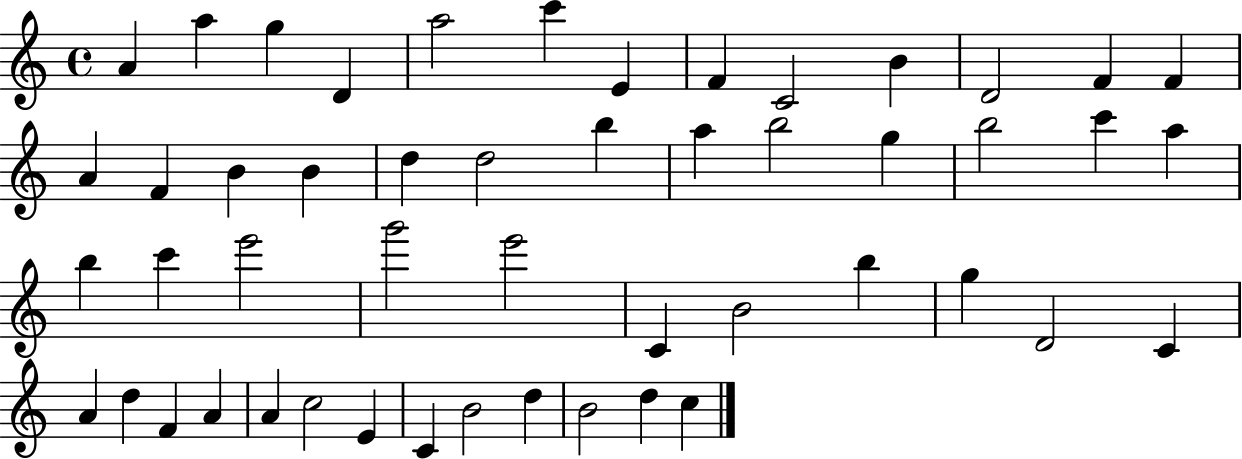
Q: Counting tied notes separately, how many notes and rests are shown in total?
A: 50